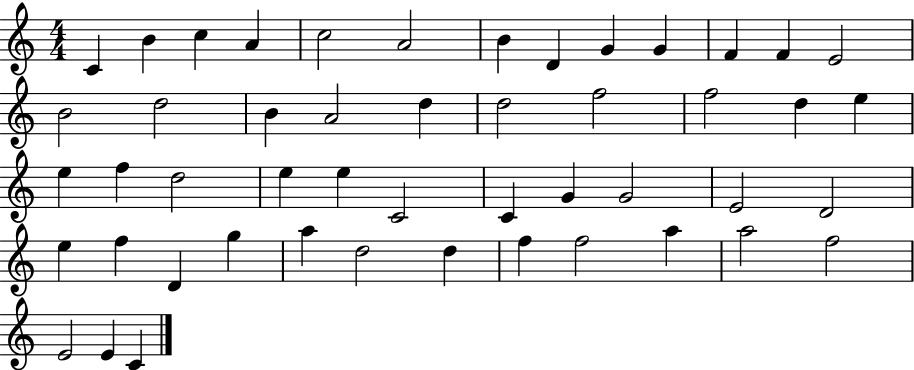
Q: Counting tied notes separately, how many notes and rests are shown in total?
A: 49